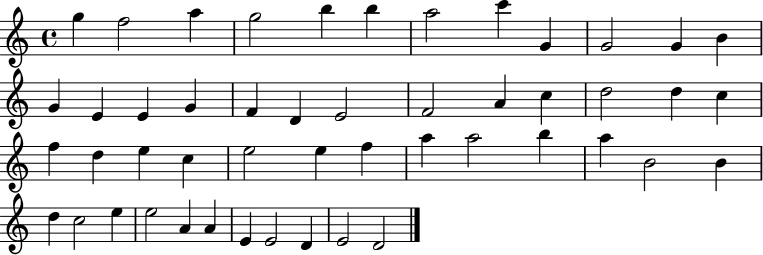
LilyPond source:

{
  \clef treble
  \time 4/4
  \defaultTimeSignature
  \key c \major
  g''4 f''2 a''4 | g''2 b''4 b''4 | a''2 c'''4 g'4 | g'2 g'4 b'4 | \break g'4 e'4 e'4 g'4 | f'4 d'4 e'2 | f'2 a'4 c''4 | d''2 d''4 c''4 | \break f''4 d''4 e''4 c''4 | e''2 e''4 f''4 | a''4 a''2 b''4 | a''4 b'2 b'4 | \break d''4 c''2 e''4 | e''2 a'4 a'4 | e'4 e'2 d'4 | e'2 d'2 | \break \bar "|."
}